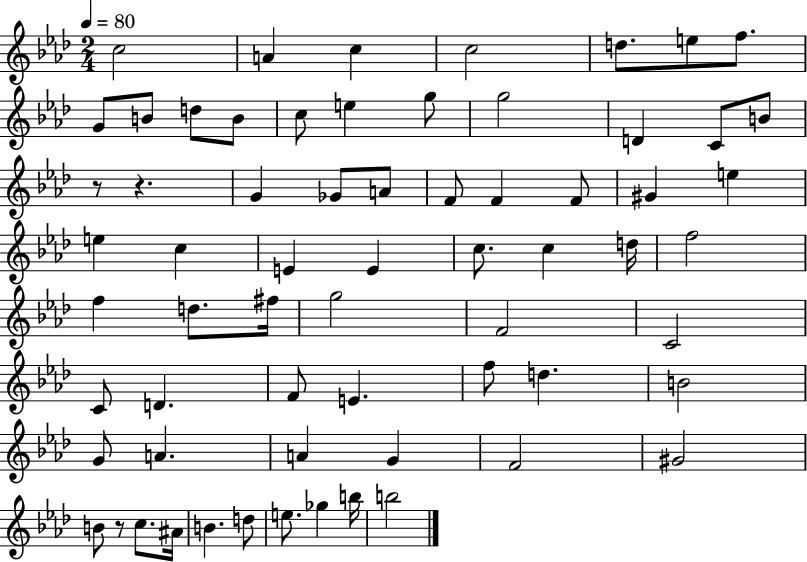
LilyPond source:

{
  \clef treble
  \numericTimeSignature
  \time 2/4
  \key aes \major
  \tempo 4 = 80
  c''2 | a'4 c''4 | c''2 | d''8. e''8 f''8. | \break g'8 b'8 d''8 b'8 | c''8 e''4 g''8 | g''2 | d'4 c'8 b'8 | \break r8 r4. | g'4 ges'8 a'8 | f'8 f'4 f'8 | gis'4 e''4 | \break e''4 c''4 | e'4 e'4 | c''8. c''4 d''16 | f''2 | \break f''4 d''8. fis''16 | g''2 | f'2 | c'2 | \break c'8 d'4. | f'8 e'4. | f''8 d''4. | b'2 | \break g'8 a'4. | a'4 g'4 | f'2 | gis'2 | \break b'8 r8 c''8. ais'16 | b'4. d''8 | e''8. ges''4 b''16 | b''2 | \break \bar "|."
}